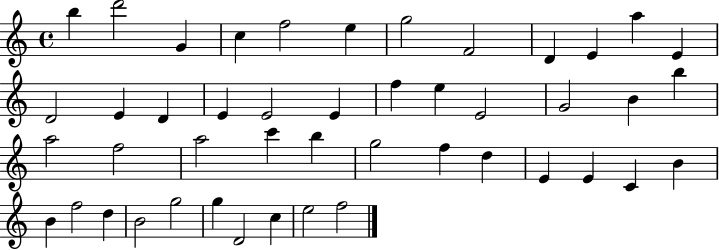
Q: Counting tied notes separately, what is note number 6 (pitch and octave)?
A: E5